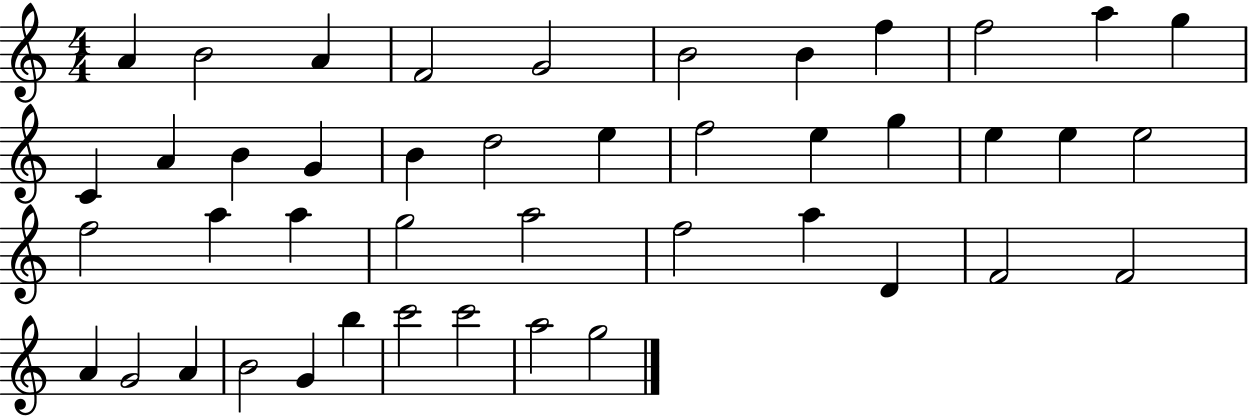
{
  \clef treble
  \numericTimeSignature
  \time 4/4
  \key c \major
  a'4 b'2 a'4 | f'2 g'2 | b'2 b'4 f''4 | f''2 a''4 g''4 | \break c'4 a'4 b'4 g'4 | b'4 d''2 e''4 | f''2 e''4 g''4 | e''4 e''4 e''2 | \break f''2 a''4 a''4 | g''2 a''2 | f''2 a''4 d'4 | f'2 f'2 | \break a'4 g'2 a'4 | b'2 g'4 b''4 | c'''2 c'''2 | a''2 g''2 | \break \bar "|."
}